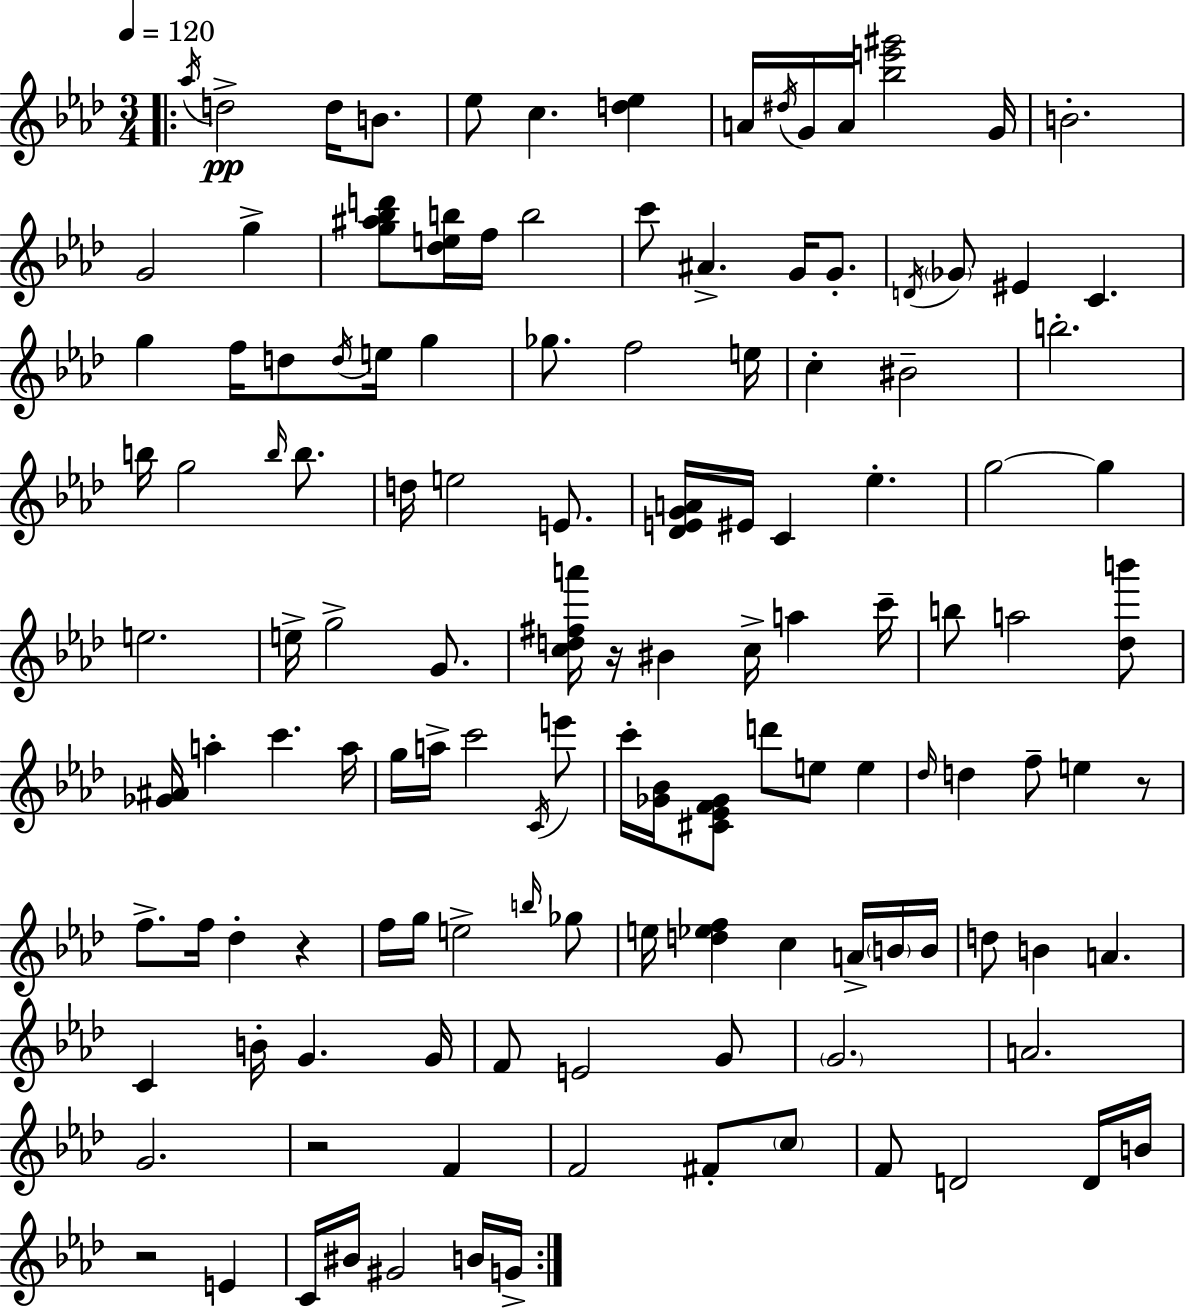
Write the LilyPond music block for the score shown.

{
  \clef treble
  \numericTimeSignature
  \time 3/4
  \key f \minor
  \tempo 4 = 120
  \repeat volta 2 { \bar ".|:" \acciaccatura { aes''16 }\pp d''2-> d''16 b'8. | ees''8 c''4. <d'' ees''>4 | a'16 \acciaccatura { dis''16 } g'16 a'16 <bes'' e''' gis'''>2 g'16 | b'2.-. | \break g'2 g''4-> | <g'' ais'' bes'' d'''>8 <des'' e'' b''>16 f''16 b''2 | c'''8 ais'4.-> g'16 g'8.-. | \acciaccatura { d'16 } \parenthesize ges'8 eis'4 c'4. | \break g''4 f''16 d''8 \acciaccatura { d''16 } e''16 g''4 | ges''8. f''2 e''16 | c''4-. bis'2-- | b''2.-. | \break b''16 g''2 \grace { b''16 } b''8. | d''16 e''2 e'8. | <des' e' g' a'>16 eis'16 c'4 ees''4.-. | g''2~ g''4 | \break e''2. | e''16-> g''2-> g'8. | <c'' d'' fis'' a'''>16 r16 bis'4 c''16-> a''4 c'''16-- | b''8 a''2 <des'' b'''>8 | \break <ges' ais'>16 a''4-. c'''4. a''16 | g''16 a''16-> c'''2 \acciaccatura { c'16 } e'''8 | c'''16-. <ges' bes'>16 <cis' ees' f' ges'>8 d'''8 e''8 e''4 | \grace { des''16 } d''4 f''8-- e''4 r8 | \break f''8.-> f''16 des''4-. r4 | f''16 g''16 e''2-> \grace { b''16 } ges''8 | e''16 <d'' ees'' f''>4 c''4 a'16-> \parenthesize b'16 b'16 | d''8 b'4 a'4. | \break c'4 b'16-. g'4. g'16 | f'8 e'2 g'8 | \parenthesize g'2. | a'2. | \break g'2. | r2 f'4 | f'2 fis'8-. \parenthesize c''8 | f'8 d'2 d'16 b'16 | \break r2 e'4 | c'16 bis'16 gis'2 b'16 g'16-> | }
}